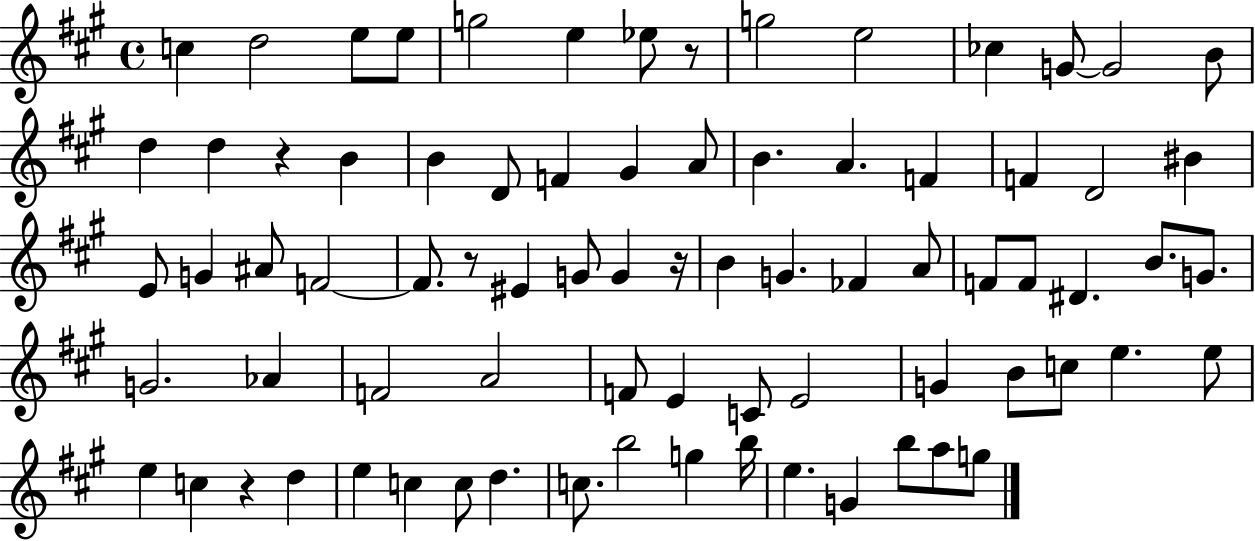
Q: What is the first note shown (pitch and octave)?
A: C5